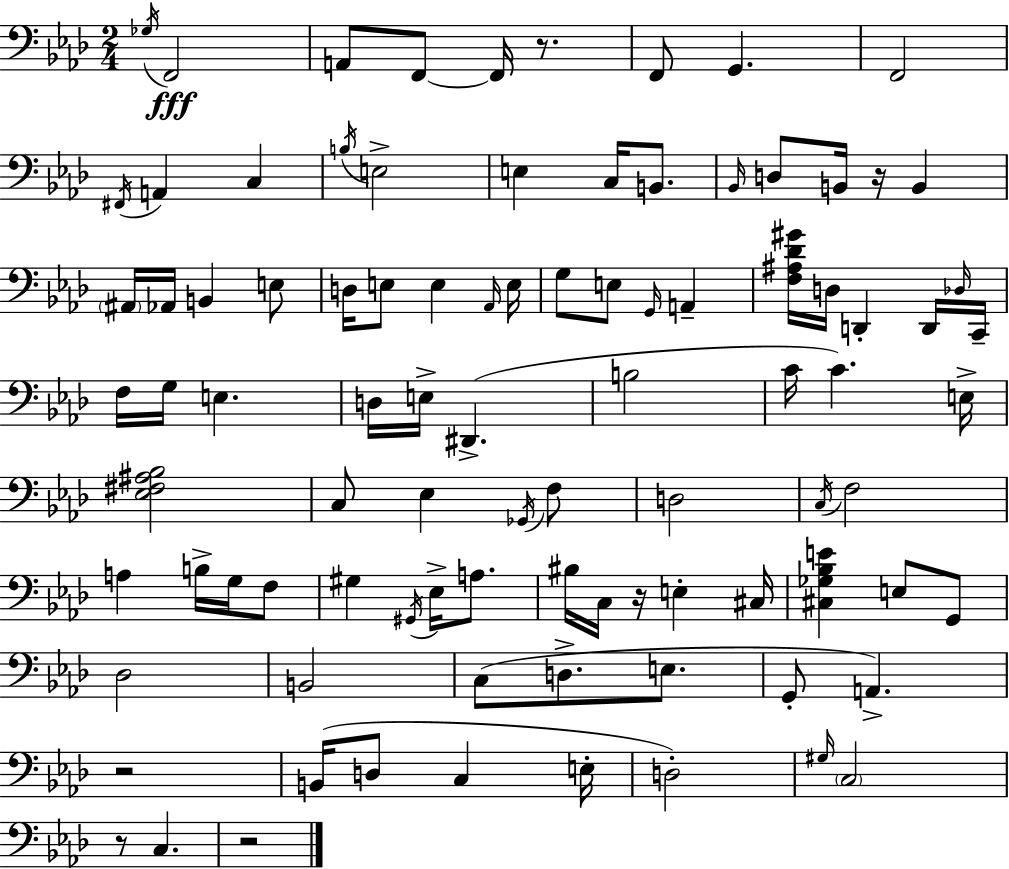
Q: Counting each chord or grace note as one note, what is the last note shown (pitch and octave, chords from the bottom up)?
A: C3